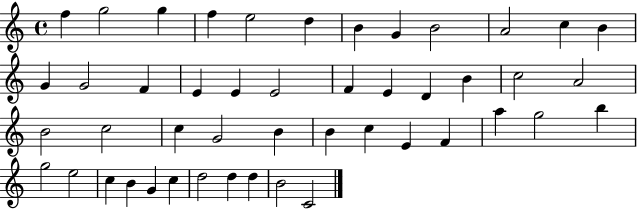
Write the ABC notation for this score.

X:1
T:
M:C
L:1/8
K:C
f2 g4 g2 | f2 e4 d2 | B2 G2 B4 | A4 c2 B2 |
G2 G4 F2 | E2 E2 E4 | F2 E2 D2 B2 | c4 A4 |
B4 c4 | c2 G4 B2 | B2 c2 E2 F2 | a2 g4 b2 |
g4 e4 | c2 B2 G2 c2 | d4 d2 d2 | B4 C4 |]